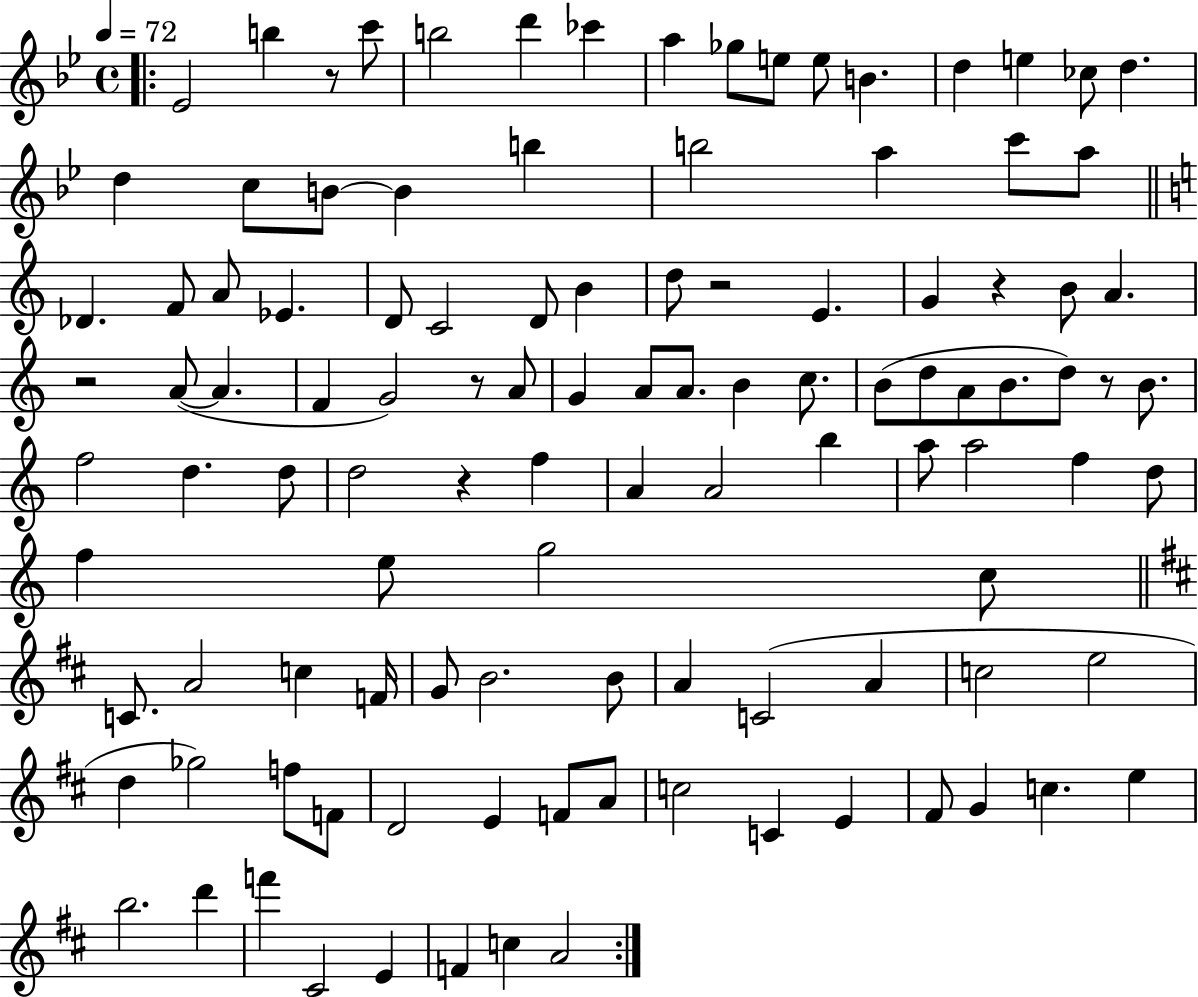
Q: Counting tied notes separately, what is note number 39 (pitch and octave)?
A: A4